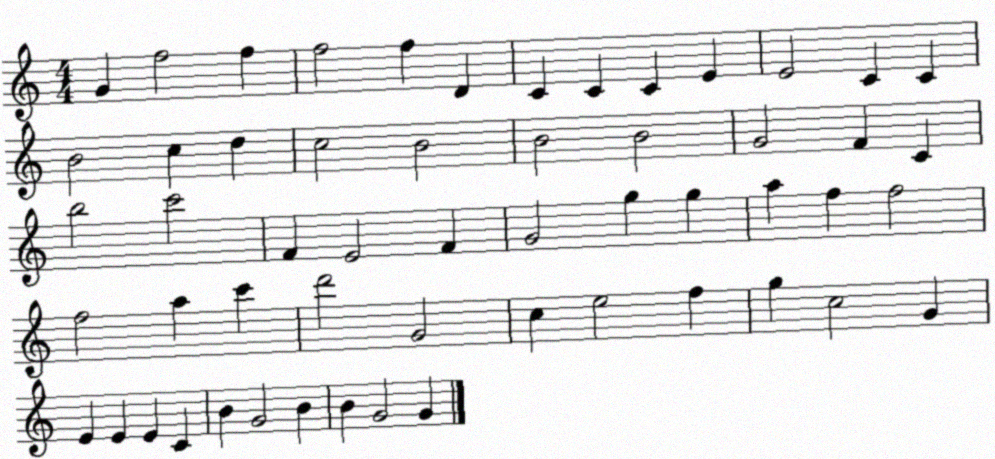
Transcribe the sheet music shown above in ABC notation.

X:1
T:
M:4/4
L:1/8
K:C
G2 f4 f2 | f4 f2 D2 | C2 C2 C2 E2 | E4 C2 C2 |
B4 c2 d2 | c4 B4 | B4 B4 | G4 F2 C2 |
b4 c'4 | F2 E4 F2 | G4 g2 g2 | a2 f2 f4 |
f4 a2 c'2 | d'4 G4 | c2 e4 f2 | g2 c4 G2 |
E2 E2 E2 C2 | B2 G4 B2 | B2 G4 G2 |]